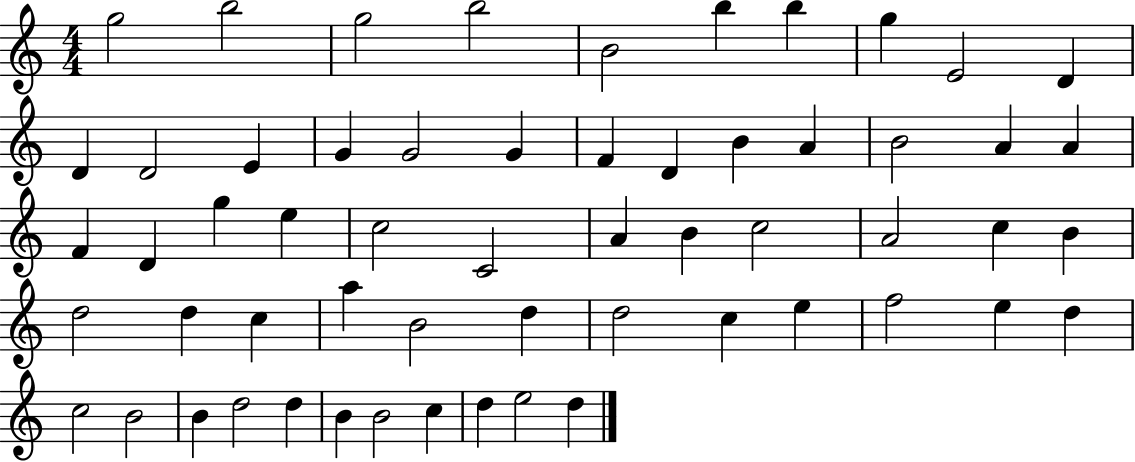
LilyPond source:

{
  \clef treble
  \numericTimeSignature
  \time 4/4
  \key c \major
  g''2 b''2 | g''2 b''2 | b'2 b''4 b''4 | g''4 e'2 d'4 | \break d'4 d'2 e'4 | g'4 g'2 g'4 | f'4 d'4 b'4 a'4 | b'2 a'4 a'4 | \break f'4 d'4 g''4 e''4 | c''2 c'2 | a'4 b'4 c''2 | a'2 c''4 b'4 | \break d''2 d''4 c''4 | a''4 b'2 d''4 | d''2 c''4 e''4 | f''2 e''4 d''4 | \break c''2 b'2 | b'4 d''2 d''4 | b'4 b'2 c''4 | d''4 e''2 d''4 | \break \bar "|."
}